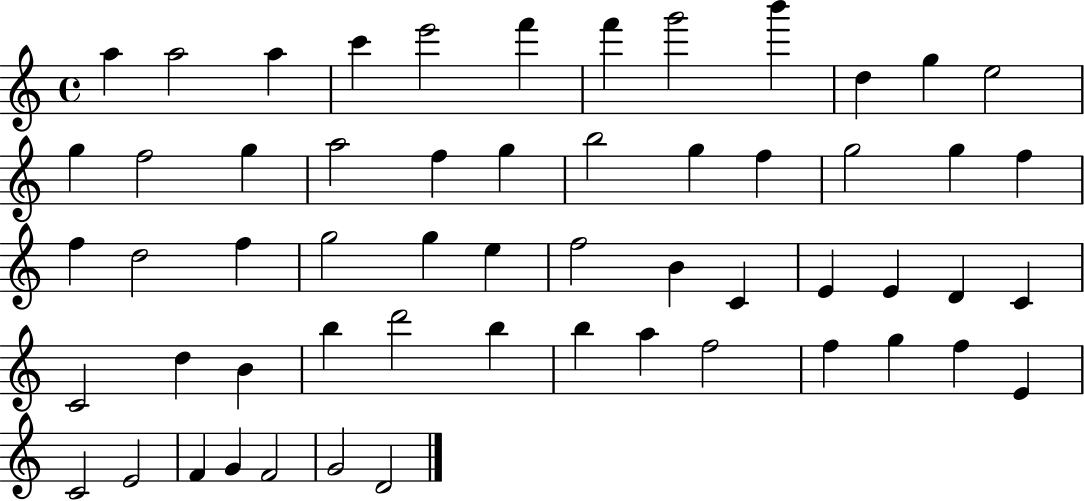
{
  \clef treble
  \time 4/4
  \defaultTimeSignature
  \key c \major
  a''4 a''2 a''4 | c'''4 e'''2 f'''4 | f'''4 g'''2 b'''4 | d''4 g''4 e''2 | \break g''4 f''2 g''4 | a''2 f''4 g''4 | b''2 g''4 f''4 | g''2 g''4 f''4 | \break f''4 d''2 f''4 | g''2 g''4 e''4 | f''2 b'4 c'4 | e'4 e'4 d'4 c'4 | \break c'2 d''4 b'4 | b''4 d'''2 b''4 | b''4 a''4 f''2 | f''4 g''4 f''4 e'4 | \break c'2 e'2 | f'4 g'4 f'2 | g'2 d'2 | \bar "|."
}